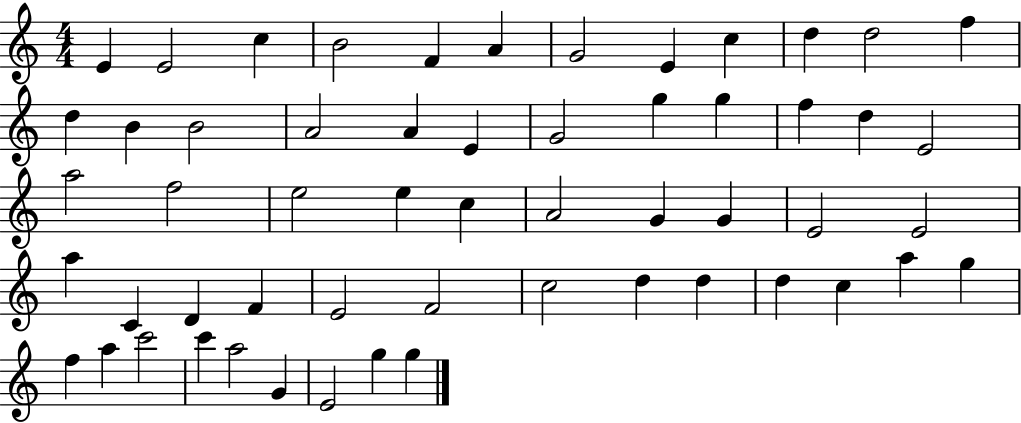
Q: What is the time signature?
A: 4/4